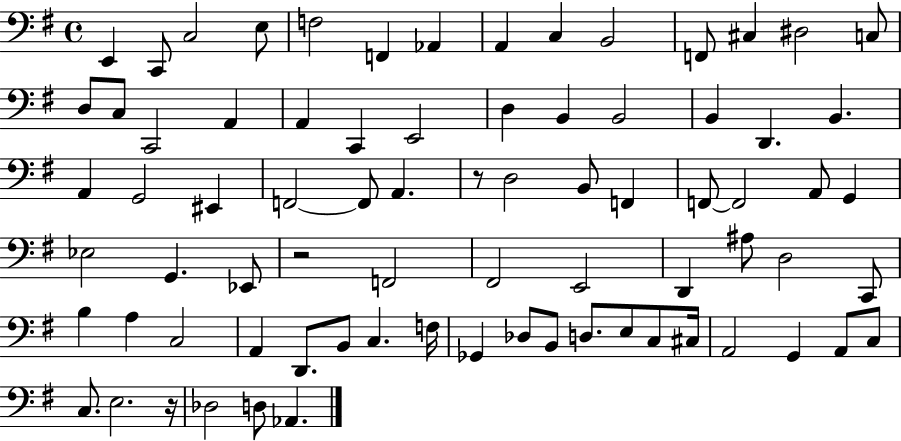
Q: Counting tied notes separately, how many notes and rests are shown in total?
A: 77